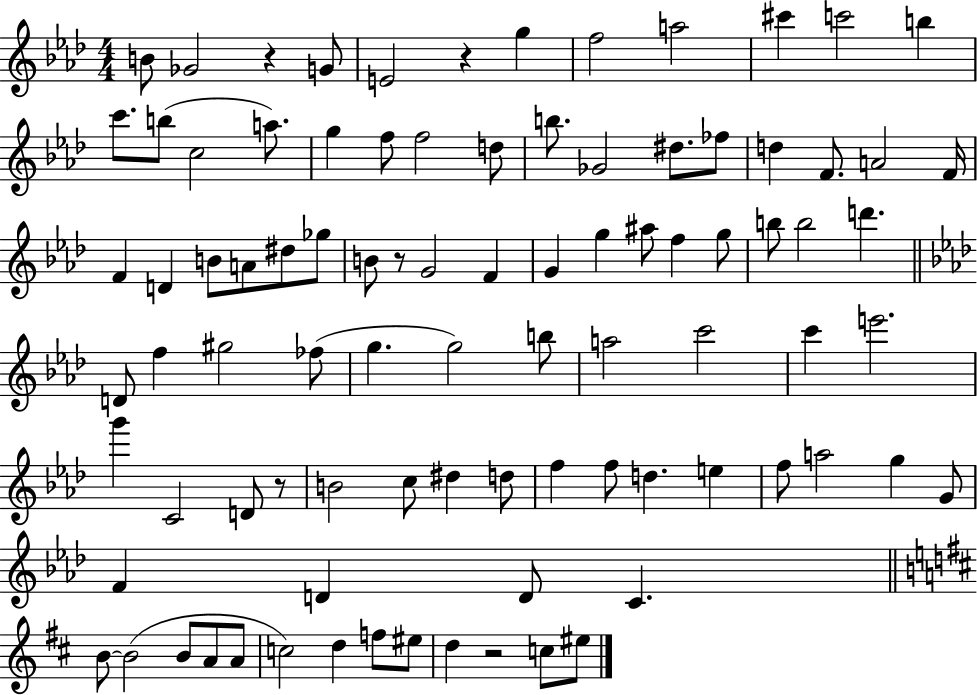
{
  \clef treble
  \numericTimeSignature
  \time 4/4
  \key aes \major
  b'8 ges'2 r4 g'8 | e'2 r4 g''4 | f''2 a''2 | cis'''4 c'''2 b''4 | \break c'''8. b''8( c''2 a''8.) | g''4 f''8 f''2 d''8 | b''8. ges'2 dis''8. fes''8 | d''4 f'8. a'2 f'16 | \break f'4 d'4 b'8 a'8 dis''8 ges''8 | b'8 r8 g'2 f'4 | g'4 g''4 ais''8 f''4 g''8 | b''8 b''2 d'''4. | \break \bar "||" \break \key f \minor d'8 f''4 gis''2 fes''8( | g''4. g''2) b''8 | a''2 c'''2 | c'''4 e'''2. | \break g'''4 c'2 d'8 r8 | b'2 c''8 dis''4 d''8 | f''4 f''8 d''4. e''4 | f''8 a''2 g''4 g'8 | \break f'4 d'4 d'8 c'4. | \bar "||" \break \key d \major b'8~ b'2( b'8 a'8 a'8 | c''2) d''4 f''8 eis''8 | d''4 r2 c''8 eis''8 | \bar "|."
}